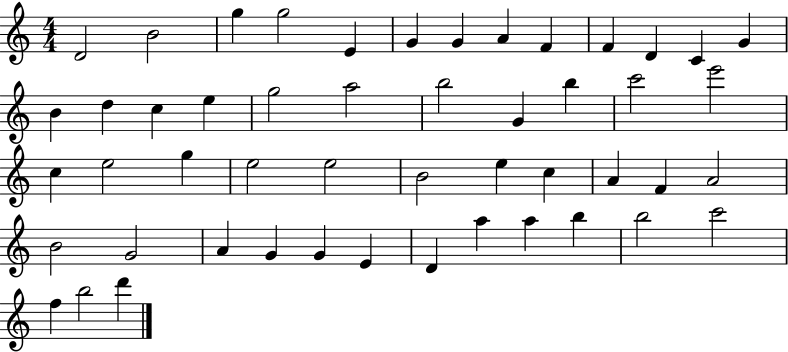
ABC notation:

X:1
T:
M:4/4
L:1/8
K:C
D4 B4 | g2 g4 E2 | G2 G2 A2 F2 | F2 D2 C2 G2 |
B2 d2 c2 e2 | g4 a4 | b4 G2 b2 | c'4 e'4 |
c2 e4 g2 | e4 e4 | B4 e2 c2 | A2 F2 A4 |
B4 G4 | A2 G2 G2 E2 | D2 a2 a2 b2 | b4 c'4 |
f2 b4 d'2 |]